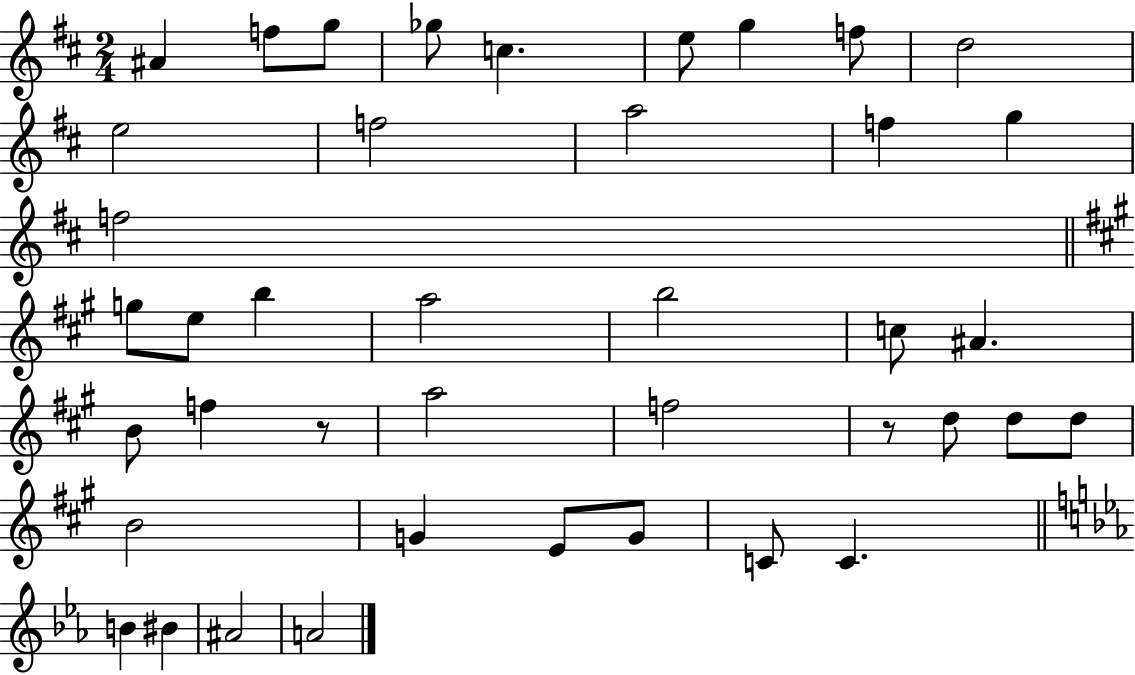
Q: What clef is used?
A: treble